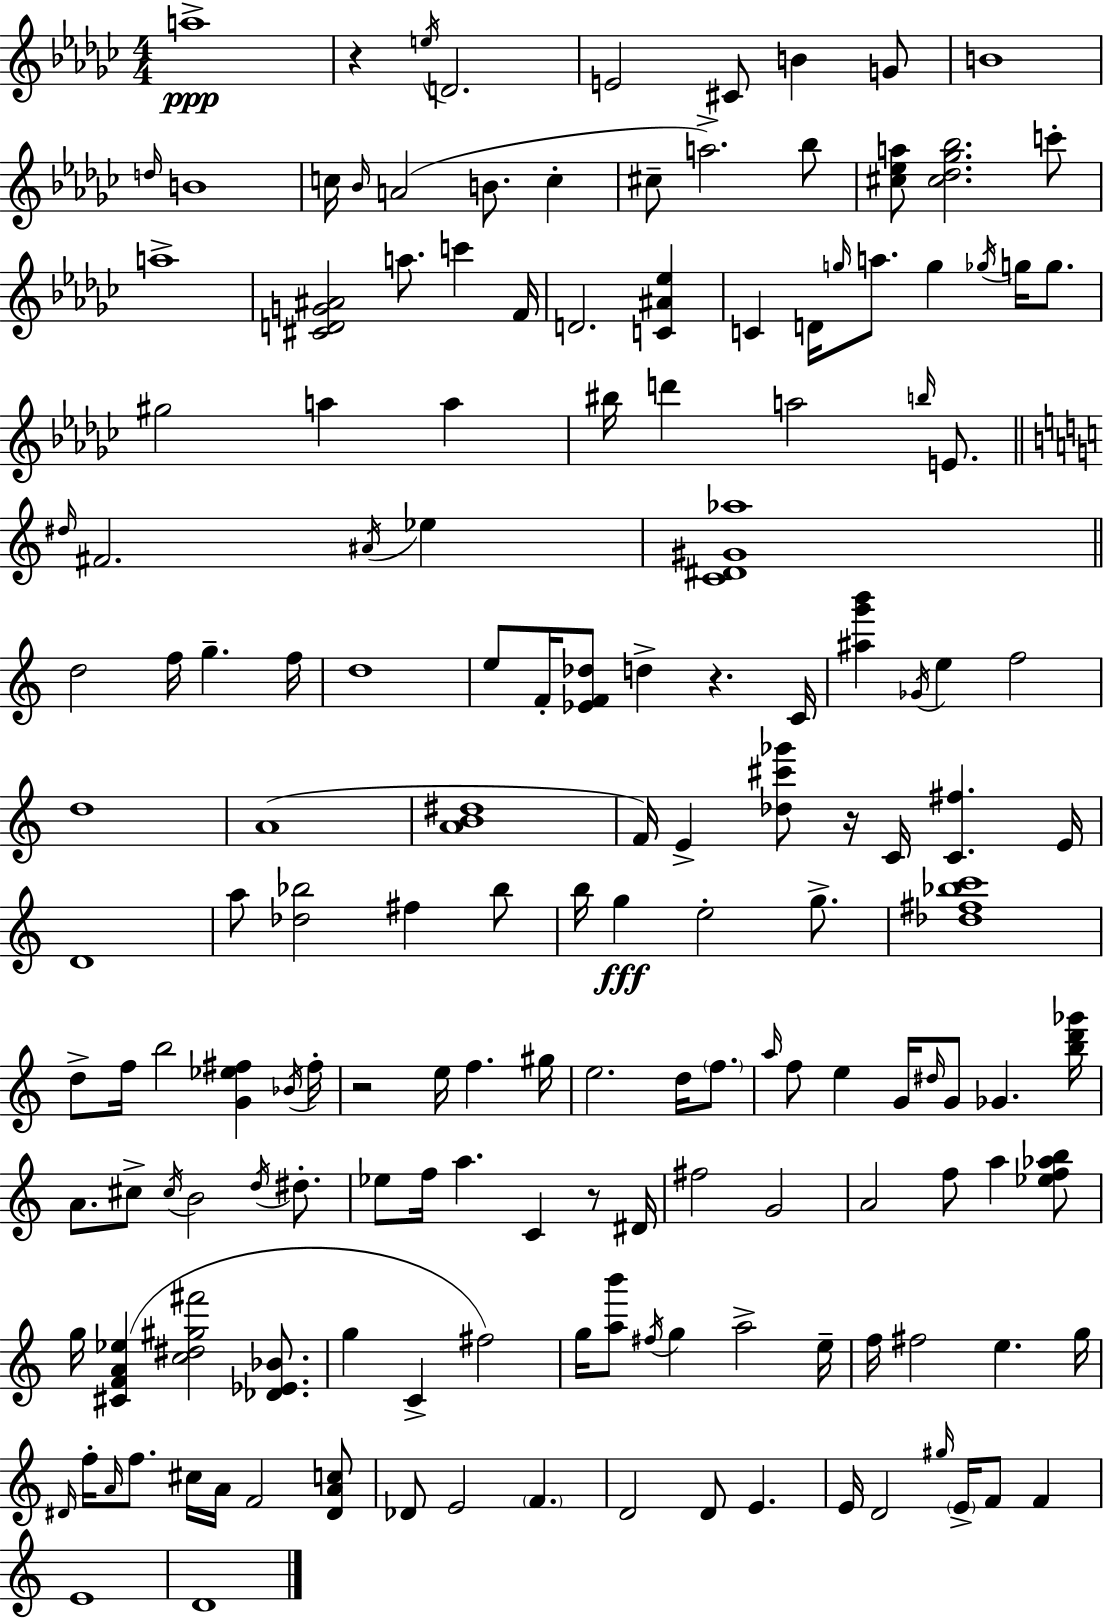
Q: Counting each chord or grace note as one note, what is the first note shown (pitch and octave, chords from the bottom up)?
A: A5